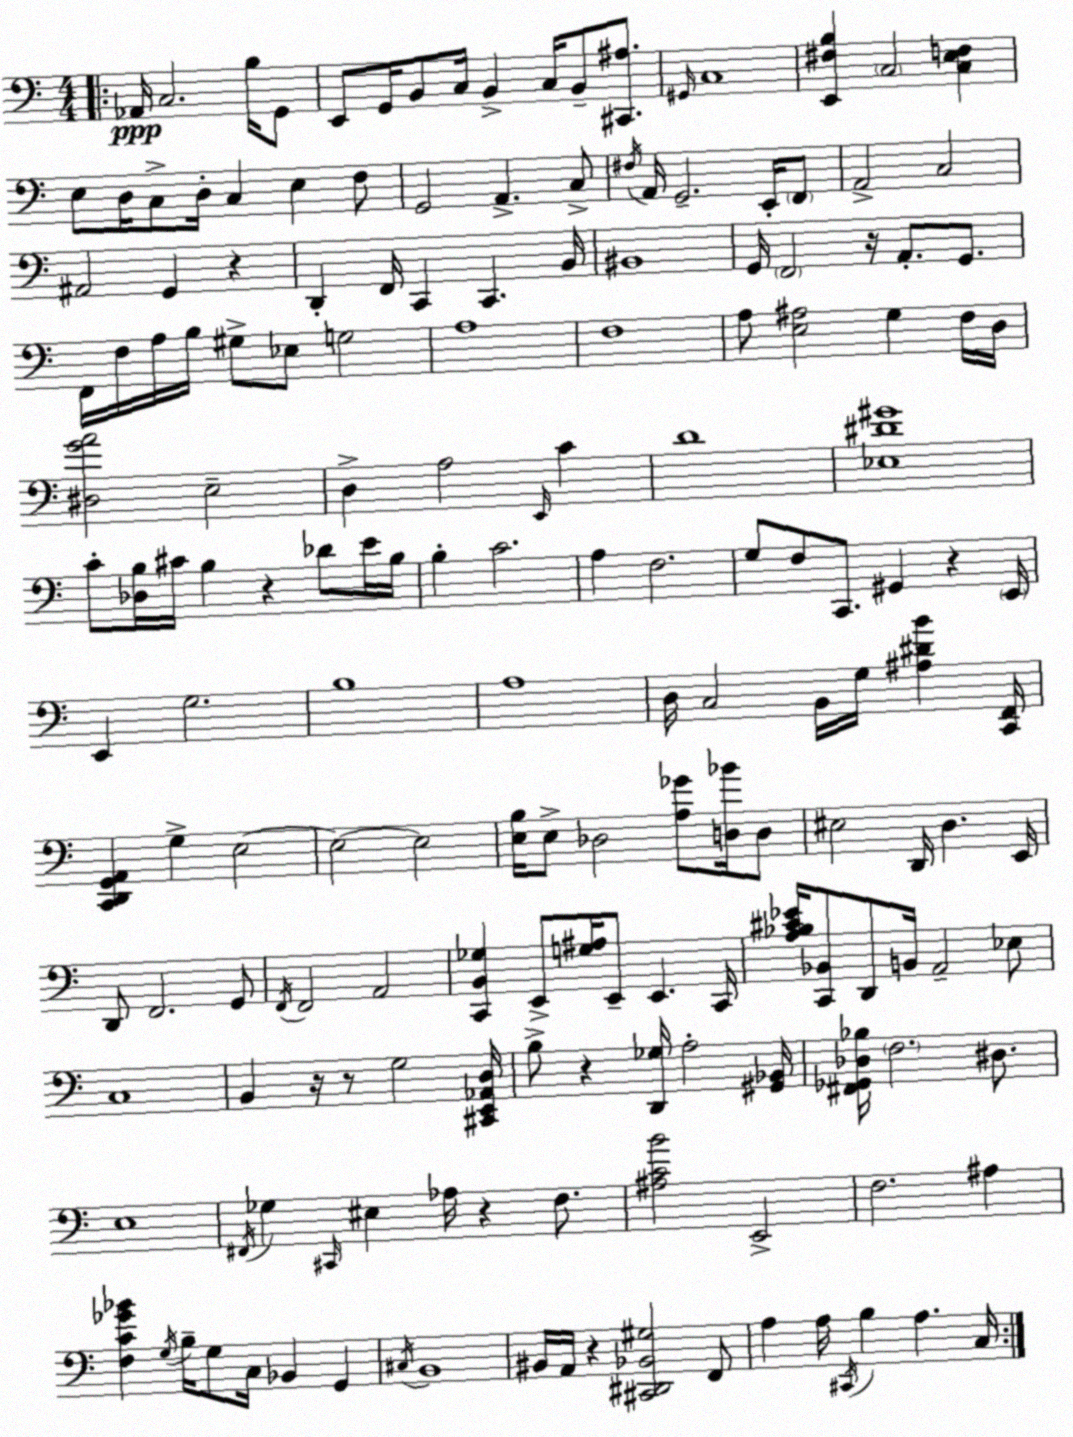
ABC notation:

X:1
T:
M:4/4
L:1/8
K:C clef=bass
|: !ppp!_A,,/2 C,6 B,/2 G,, | E,, G,,/2 B,, C,/2 !accent!B,,2 C,/2 !tenuto!B,, [^C,,^A,]3/2 | {^G,,/2} C,8 | [E,,^F,B,]2 C,4 [C,E,=F,]2 |
E, D,/2 !accent!C, .D,/2 C,2 E,2 F, | G,,4 !accent!A,,3 !accent!C, | {/^F,/2} A,,/2 !tenuto!G,,6 .E,,/2 =F,, | !accent!A,,4 C,4 |
^A,,4 G,,2 z2 | .D,,2 F,,/2 C,,2 C,,3 B,,/2 | ^B,,8 | G,,/2 F,,4 z/2 .A,,3/2 G,,3/2 |
F,,/2 F,/2 A,/2 B,/2 !accent!^G, _E, =G,4 | A,8 | F,8 | A, [E,^A,]4 G,2 F,/2 D,/2 |
[^D,GA]4 !tenuto!E,4 | !accent!D,2 A,4 {E,,/2} C2 | D8 | [_E,^D^G]8 |
.C [_D,B,]/2 ^C/2 B,2 z2 _D E/2 B,/2 | .B,2 C6 | A,2 F,6 | G, F, C,,3/2 ^G,,2 z2 E,,/2 |
E,,2 G,6 | B,8 | A,8 | D,/2 C,4 B,,/2 G,/2 [^A,^DB]2 [C,,F,,]/2 |
[C,,D,,G,,A,,]2 !accent!G,2 E,4- | E,4- E,4 | [E,B,]/2 !accent!E, _D,4 [A,_G] [=D,_B]/2 =D, | ^E,4 D,,/2 D,3 =E,,/2 |
D,, F,,6 G,, | {/F,,/2} F,,4 A,,4 | [C,,B,,_G,]2 !accent!E,, [=G,^A,]/2 !tenuto!E,, E,,3 C,,/2 | [A,_B,^C_E]/2 [=C,,_B,,] D,, =B,,/2 !tenuto!A,,4 _E, |
C,8 | B,,2 z/2 z G,4 [^C,,E,,_A,,D,]/2 | !accent!B, z2 [D,,_G,]/2 .A,4 [^G,,_B,,]/2 | [^F,,_G,,_D,_B,]/2 =F,6 ^D,3/2 |
E,8 | {/^F,,/2} _G,2 {^C,,/2} ^E,2 _A,/2 z2 =F,3/2 | [^A,CB]4 !accent!E,,4 | F,6 ^A,2 |
[F,C_G_B]2 {/=G,/2} !tenuto!=B,/2 =G, C,/2 _B,,2 =G,,2 | {/^C,/2} B,,8 | ^B,,/2 A,,/2 z2 [^C,,^D,,_B,,^G,]4 F,, | A,2 A,/2 {/^C,,/2} B,2 A,3 =C,/2 :|